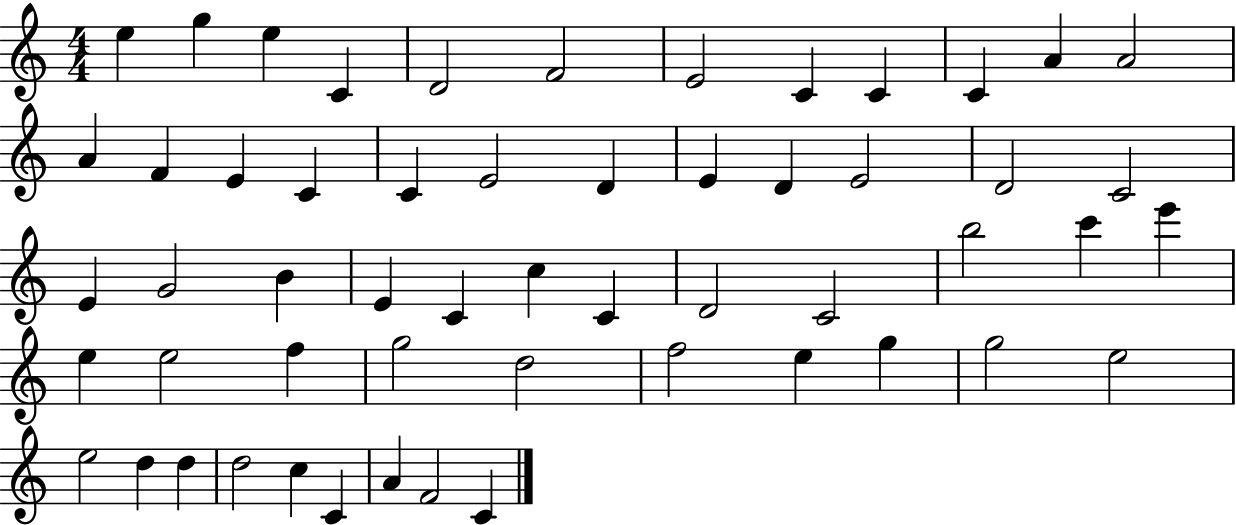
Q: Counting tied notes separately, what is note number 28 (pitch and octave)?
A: E4